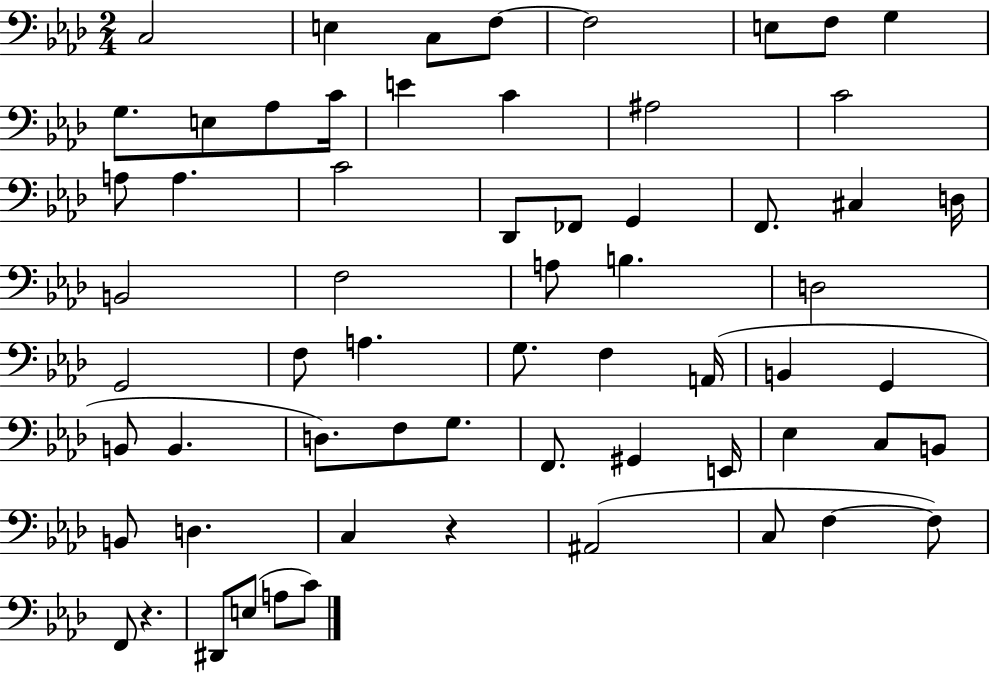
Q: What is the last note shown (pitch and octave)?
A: C4